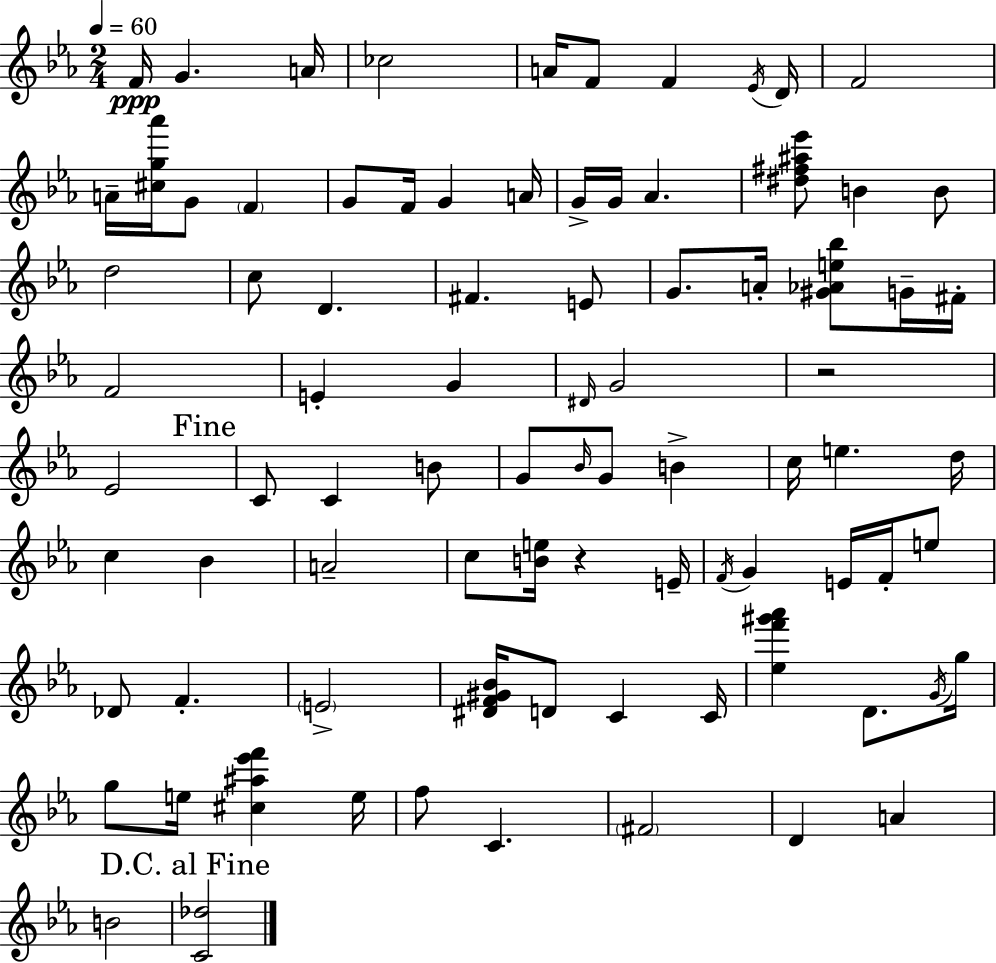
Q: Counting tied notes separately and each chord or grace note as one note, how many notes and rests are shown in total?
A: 85